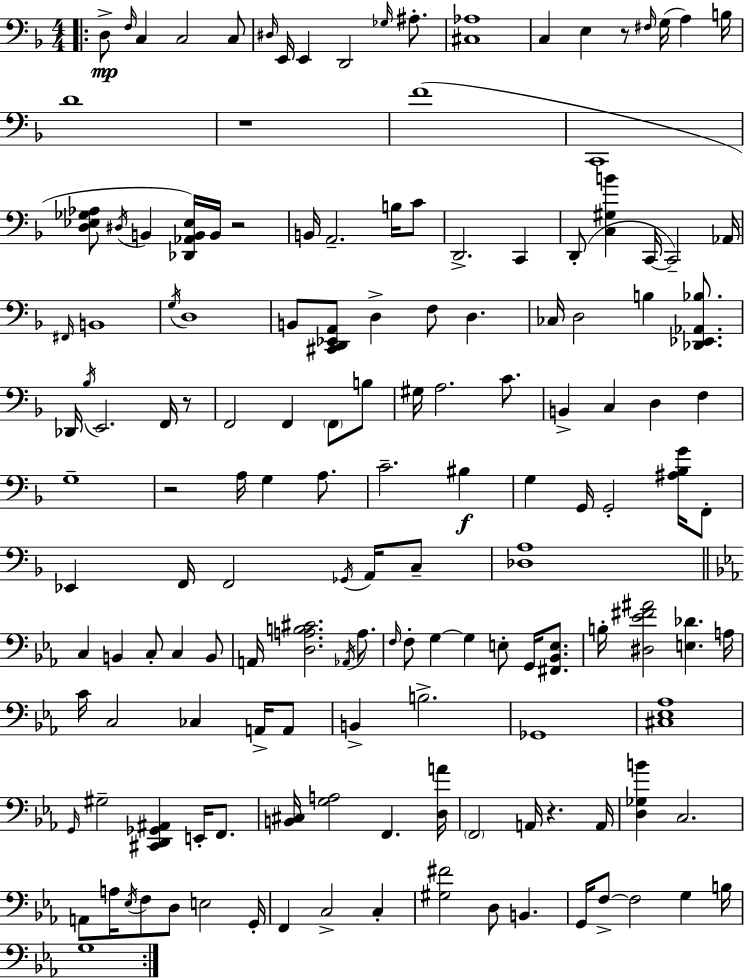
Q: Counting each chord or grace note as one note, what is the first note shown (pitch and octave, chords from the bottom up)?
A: D3